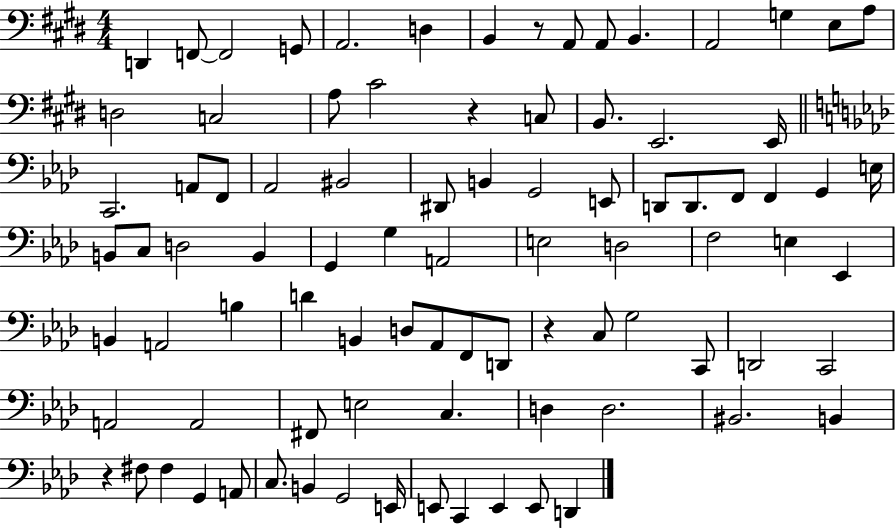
X:1
T:
M:4/4
L:1/8
K:E clef=bass
=D,,2 =F,,- =F,,4 =G,, | A,,6 =D,2 | B,,2 z A,, A,, B,,3 | A,,4 =G,2 E, A, |
=D,4 =C,4 | A, C4 z2 =C, | B,,3/2 E,,6 E,,/2 ||
K:Ab clef=bass
C,,6 =A,, F,, | A,,4 ^B,,4 | ^D,, =B,,2 G,,4 =E,, | =D,, =D,,3/2 F,, F,,2 G,,2 =E,/2 |
=B,, C, =D,4 =B,,2 | G,,2 G,2 =A,,4 | =E,4 =D,4 | F,4 =E,2 _E,,2 |
=B,,2 =A,,4 =B,2 | =D2 =B,,2 =D, A,, F,, =D,, | z2 C, G,4 C,, | =D,,4 C,,4 |
=A,,4 =A,,4 | ^F,, =E,4 C,3 | =D,2 =D,6 | ^B,,6 =B,,2 |
z2 ^F, ^F,2 G,,2 =A,, | C,3/2 =B,,2 G,,4 =E,,/2 | =E,, C,,2 =E,,2 =E,, =D,,2 |]